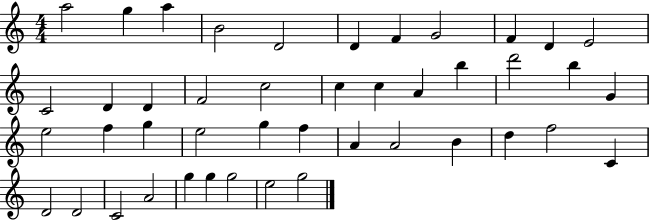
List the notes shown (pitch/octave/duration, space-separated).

A5/h G5/q A5/q B4/h D4/h D4/q F4/q G4/h F4/q D4/q E4/h C4/h D4/q D4/q F4/h C5/h C5/q C5/q A4/q B5/q D6/h B5/q G4/q E5/h F5/q G5/q E5/h G5/q F5/q A4/q A4/h B4/q D5/q F5/h C4/q D4/h D4/h C4/h A4/h G5/q G5/q G5/h E5/h G5/h